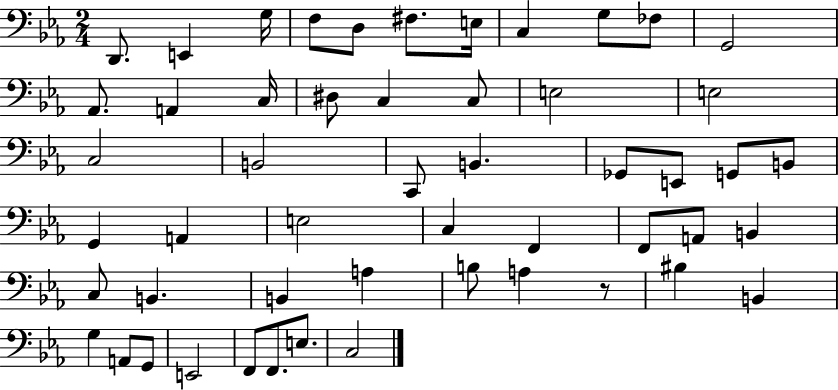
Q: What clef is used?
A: bass